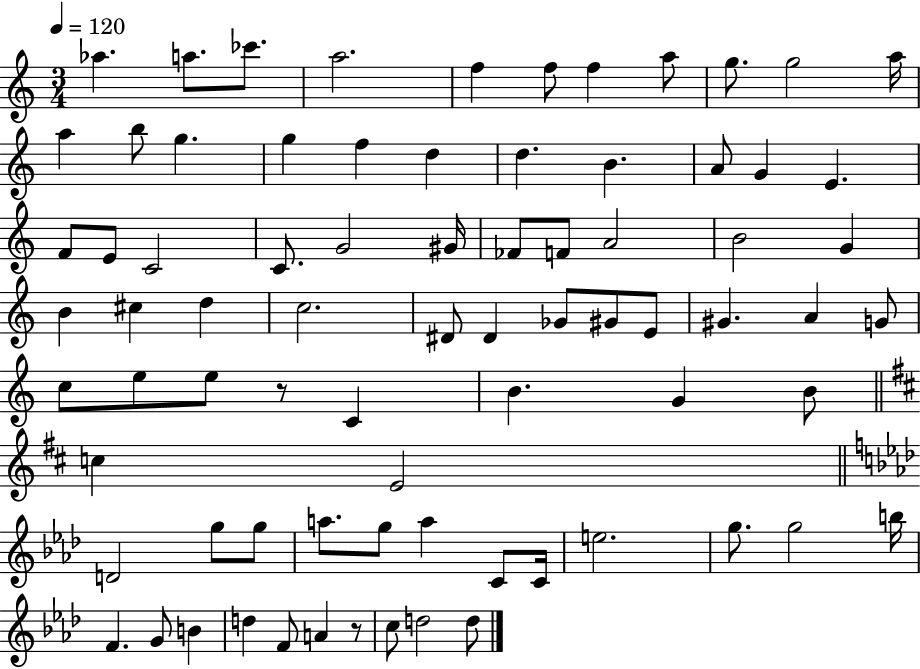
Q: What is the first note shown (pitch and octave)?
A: Ab5